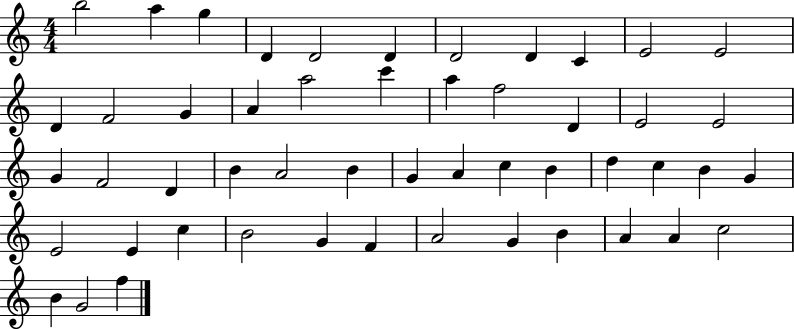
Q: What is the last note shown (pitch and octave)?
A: F5